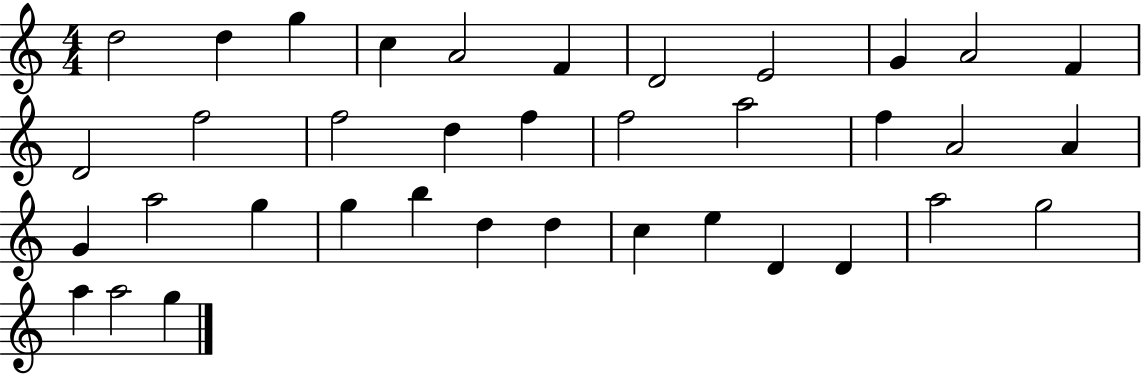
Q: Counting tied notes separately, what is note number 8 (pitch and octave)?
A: E4